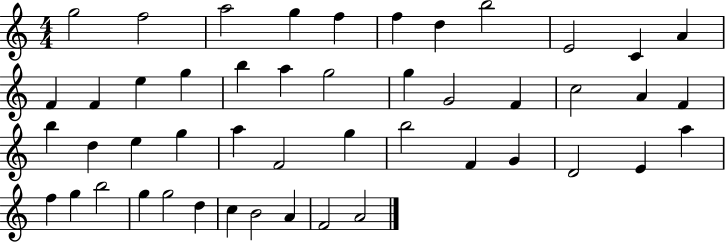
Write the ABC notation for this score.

X:1
T:
M:4/4
L:1/8
K:C
g4 f4 | a4 g2 f2 | f2 d2 b4 | E4 C2 A2 |
F2 F2 e2 g2 | b2 a2 g4 | g2 G4 F2 | c4 A2 F2 |
b2 d2 e2 g2 | a2 F4 g2 | b4 F2 G2 | D4 E2 a2 |
f2 g2 b4 | g2 g4 d2 | c2 B4 A2 | F4 A4 |]